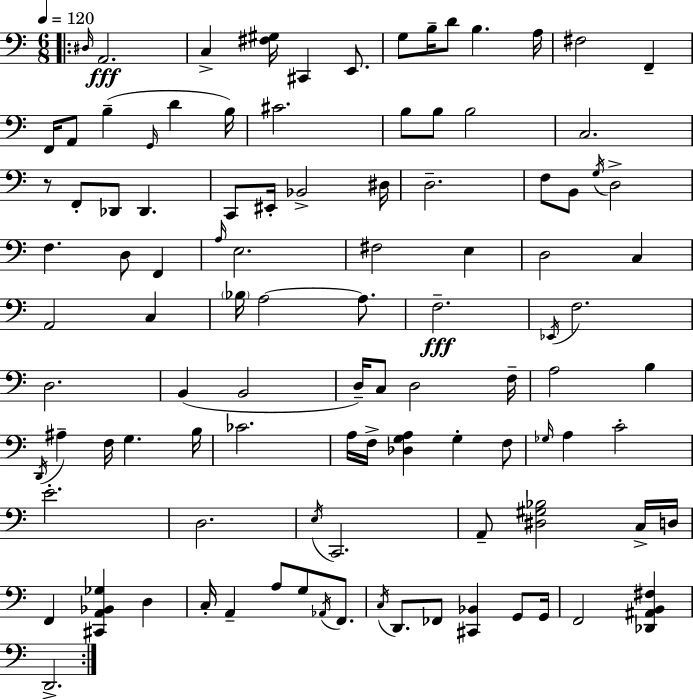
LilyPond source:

{
  \clef bass
  \numericTimeSignature
  \time 6/8
  \key c \major
  \tempo 4 = 120
  \repeat volta 2 { \bar ".|:" \grace { dis16 }\fff a,2. | c4-> <fis gis>16 cis,4 e,8. | g8 b16-- d'8 b4. a16 | fis2 f,4-- | \break f,16 a,8 b4--( \grace { g,16 } d'4 b16) | cis'2. | b8 b8 b2 | c2. | \break r8 f,8-. des,8 des,4. | c,8 eis,16-. bes,2-> dis16 | d2.-- | f8 b,8 \acciaccatura { g16 } d2-> | \break f4. d8 f,4 | \grace { a16 } e2. | fis2 e4 | d2 c4 | \break a,2 c4 | \parenthesize bes16 a2~ a8. | f2.--\fff | \acciaccatura { ees,16 } f2. | \break d2. | b,4( b,2 | d16--) c8 d2 f16-- | a2 b4 | \break \acciaccatura { d,16 } ais4-- f16 g4. b16 | ces'2. | a16 f16-> <des g a>4 g4-. f8 | \grace { ges16 } a4 c'2-. | \break e'2.-. | d2. | \acciaccatura { e16 } c,2. | a,8-- <dis gis bes>2 c16-> d16 | \break f,4 <cis, a, bes, ges>4 d4 | c16-. a,4-- a8 g8 \acciaccatura { aes,16 } f,8. | \acciaccatura { c16 } d,8. fes,8 <cis, bes,>4 g,8 g,16 | f,2 <des, ais, b, fis>4 | \break d,2.-> | }
}